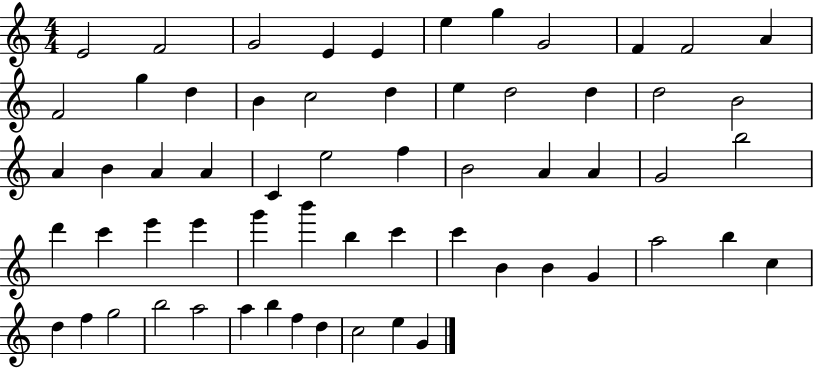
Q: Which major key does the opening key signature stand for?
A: C major